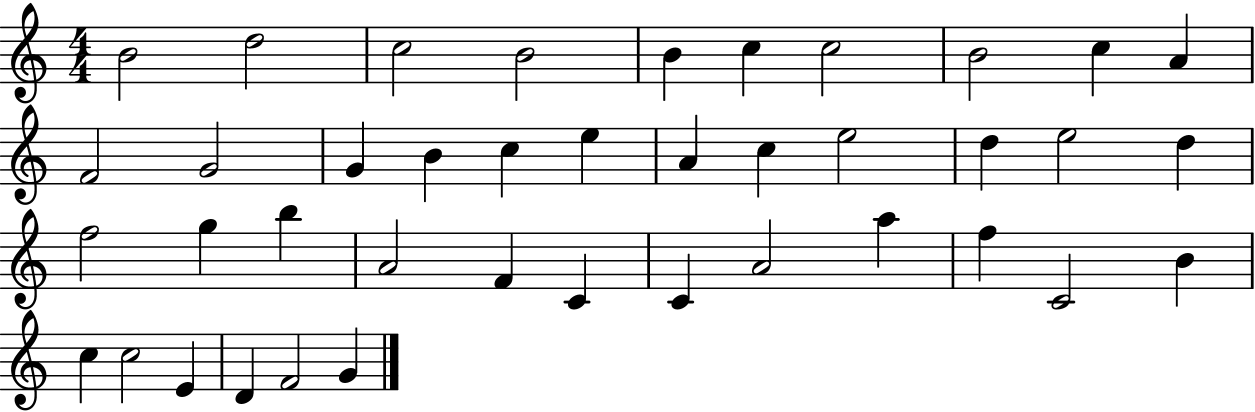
{
  \clef treble
  \numericTimeSignature
  \time 4/4
  \key c \major
  b'2 d''2 | c''2 b'2 | b'4 c''4 c''2 | b'2 c''4 a'4 | \break f'2 g'2 | g'4 b'4 c''4 e''4 | a'4 c''4 e''2 | d''4 e''2 d''4 | \break f''2 g''4 b''4 | a'2 f'4 c'4 | c'4 a'2 a''4 | f''4 c'2 b'4 | \break c''4 c''2 e'4 | d'4 f'2 g'4 | \bar "|."
}